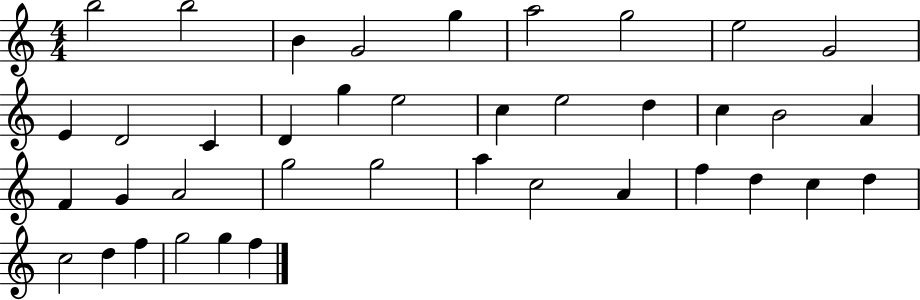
B5/h B5/h B4/q G4/h G5/q A5/h G5/h E5/h G4/h E4/q D4/h C4/q D4/q G5/q E5/h C5/q E5/h D5/q C5/q B4/h A4/q F4/q G4/q A4/h G5/h G5/h A5/q C5/h A4/q F5/q D5/q C5/q D5/q C5/h D5/q F5/q G5/h G5/q F5/q